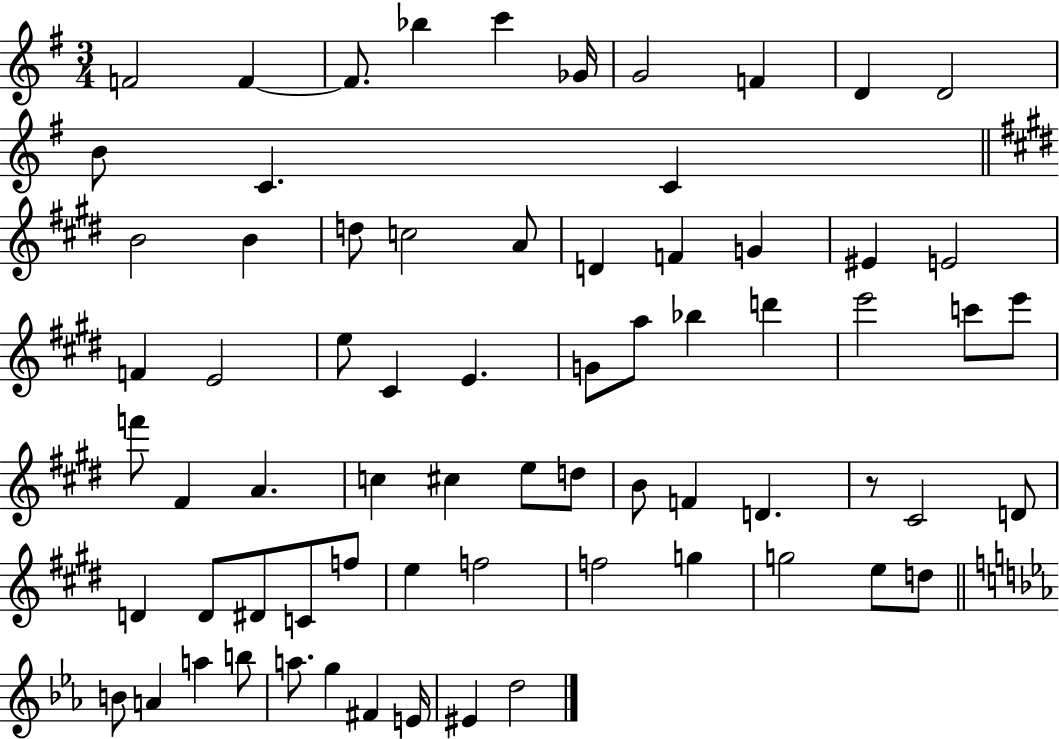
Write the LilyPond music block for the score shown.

{
  \clef treble
  \numericTimeSignature
  \time 3/4
  \key g \major
  f'2 f'4~ | f'8. bes''4 c'''4 ges'16 | g'2 f'4 | d'4 d'2 | \break b'8 c'4. c'4 | \bar "||" \break \key e \major b'2 b'4 | d''8 c''2 a'8 | d'4 f'4 g'4 | eis'4 e'2 | \break f'4 e'2 | e''8 cis'4 e'4. | g'8 a''8 bes''4 d'''4 | e'''2 c'''8 e'''8 | \break f'''8 fis'4 a'4. | c''4 cis''4 e''8 d''8 | b'8 f'4 d'4. | r8 cis'2 d'8 | \break d'4 d'8 dis'8 c'8 f''8 | e''4 f''2 | f''2 g''4 | g''2 e''8 d''8 | \break \bar "||" \break \key ees \major b'8 a'4 a''4 b''8 | a''8. g''4 fis'4 e'16 | eis'4 d''2 | \bar "|."
}